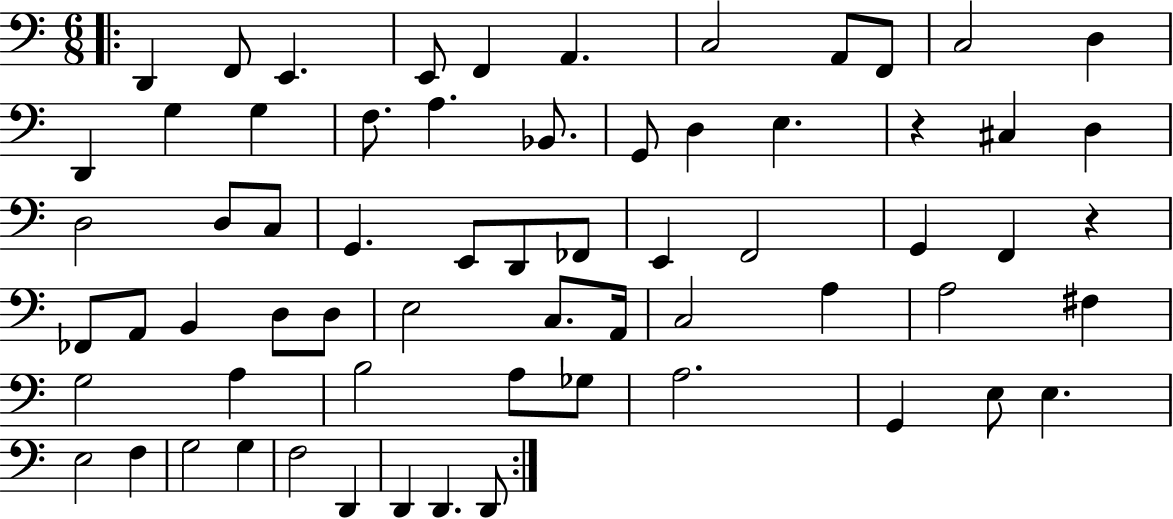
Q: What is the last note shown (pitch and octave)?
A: D2